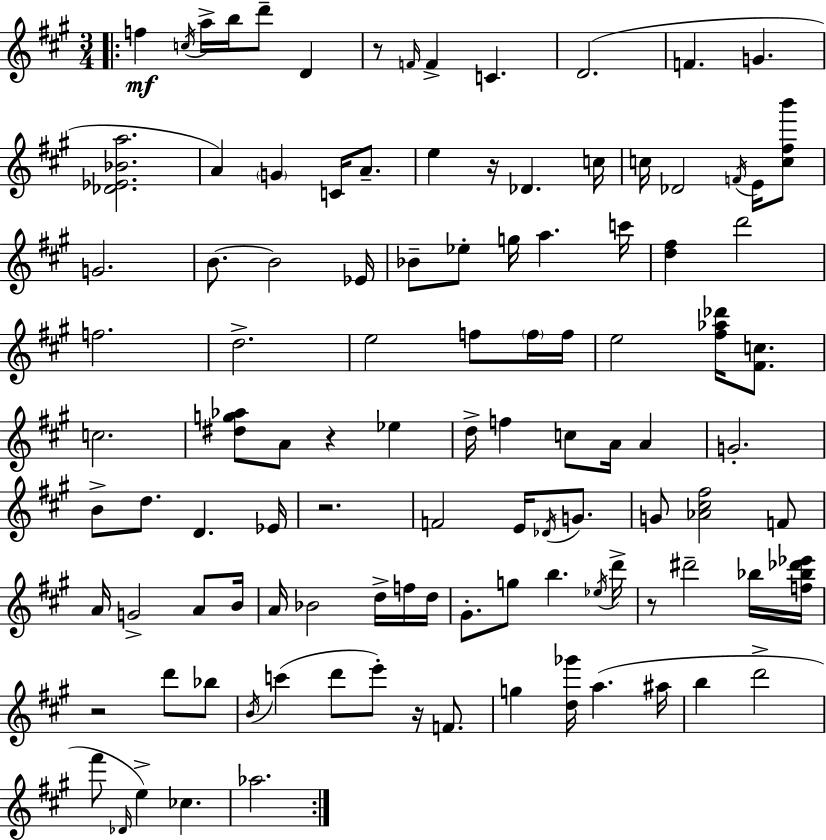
F5/q {C5/s} A5/s B5/s D6/e D4/q R/e {F4/s} F4/q C4/q. D4/h. F4/q. G4/q. [Db4,Eb4,Bb4,A5]/h. A4/q G4/q C4/s A4/e. E5/q R/s Db4/q. C5/s C5/s Db4/h {F4/s} E4/s [C5,F#5,B6]/e G4/h. B4/e. B4/h Eb4/s Bb4/e Eb5/e G5/s A5/q. C6/s [D5,F#5]/q D6/h F5/h. D5/h. E5/h F5/e F5/s F5/s E5/h [F#5,Ab5,Db6]/s [F#4,C5]/e. C5/h. [D#5,G5,Ab5]/e A4/e R/q Eb5/q D5/s F5/q C5/e A4/s A4/q G4/h. B4/e D5/e. D4/q. Eb4/s R/h. F4/h E4/s {Db4/s} G4/e. G4/e [Ab4,C#5,F#5]/h F4/e A4/s G4/h A4/e B4/s A4/s Bb4/h D5/s F5/s D5/s G#4/e. G5/e B5/q. {Eb5/s} D6/s R/e D#6/h Bb5/s [F5,Bb5,Db6,Eb6]/s R/h D6/e Bb5/e {B4/s} C6/q D6/e E6/e R/s F4/e. G5/q [D5,Gb6]/s A5/q. A#5/s B5/q D6/h F#6/e {Db4/s} E5/q Cb5/q. Ab5/h.